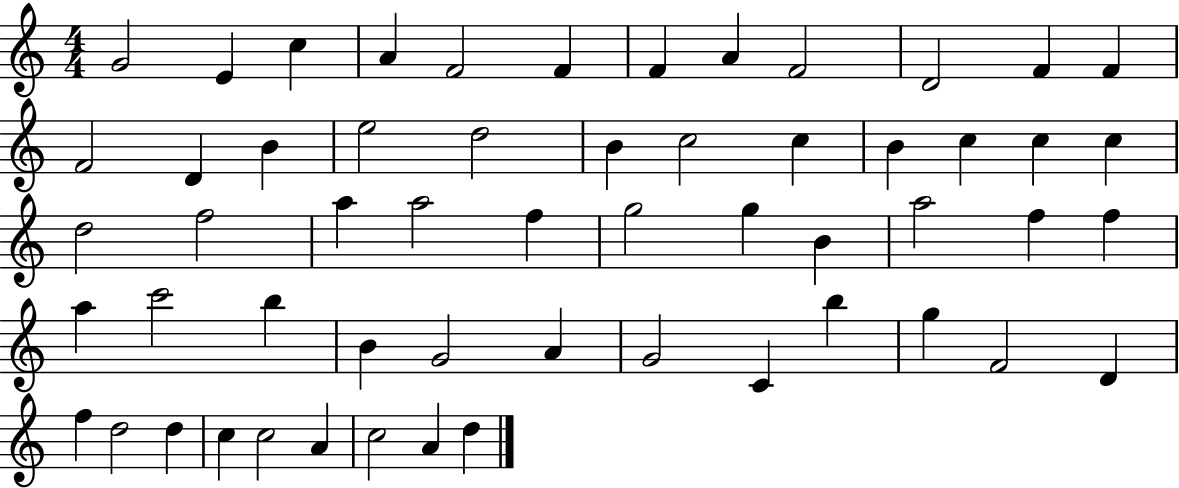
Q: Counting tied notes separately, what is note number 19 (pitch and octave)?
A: C5